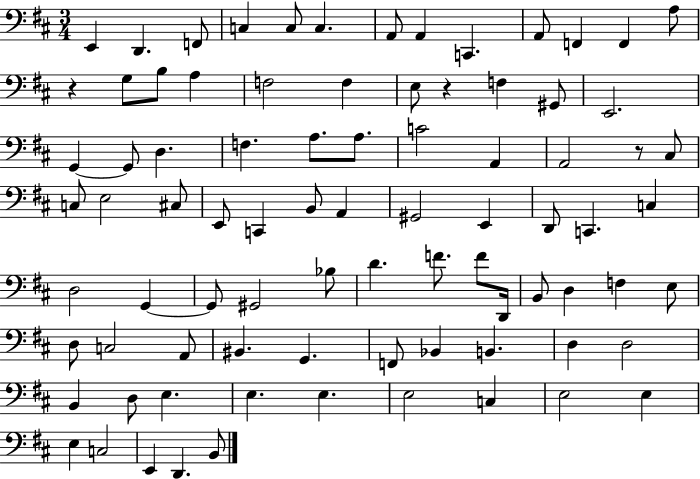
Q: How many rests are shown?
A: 3